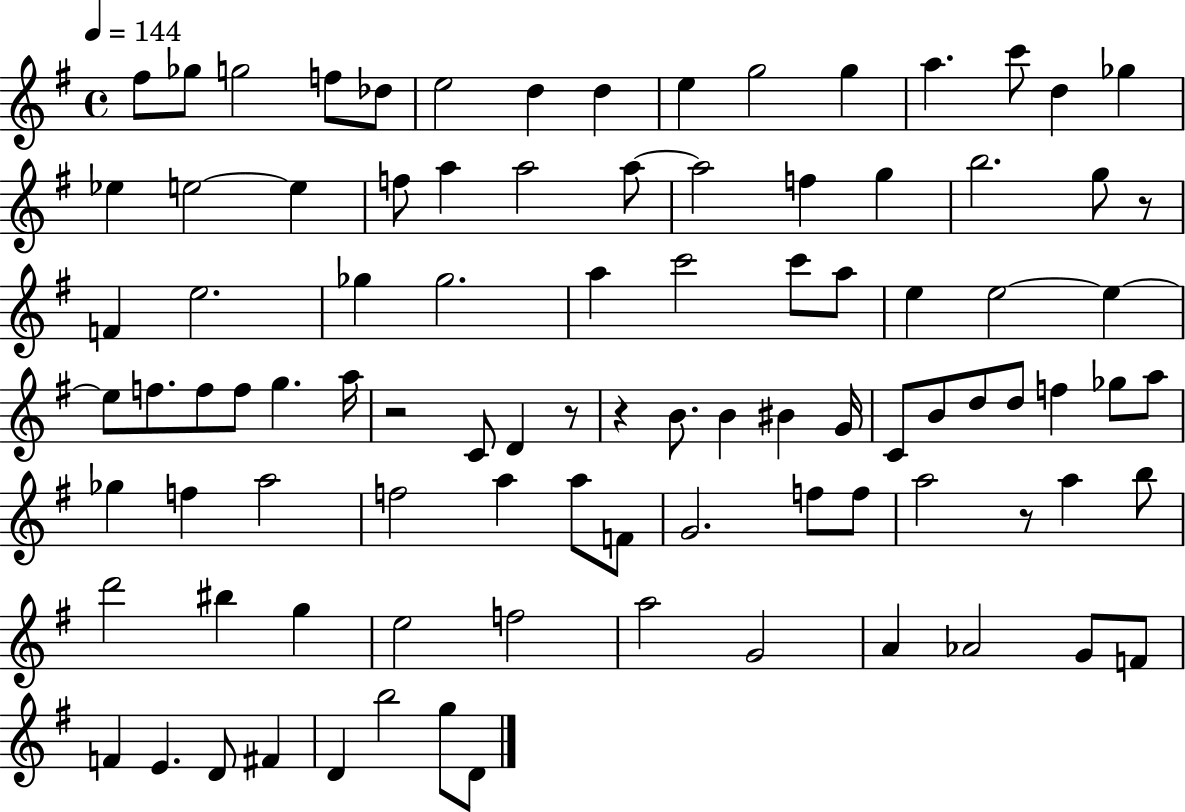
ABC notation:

X:1
T:
M:C
L:1/8
Q:1/4=144
K:G
f _g =g4 =f _d | e4 d2 d2 | e2 g4 g2 | a3 c' d2 _g2 |
_e2 =e4- =e2 | =f a2 a4 a- | a4 =f2 g2 | b6 g z |
=F2 e6 | _g2 _g6 | a2 c'4 c' a | e2 e4- e2- |
e =f3/2 =f =f g3 a/2 | z4 C D2 z | z2 B3/2 B2 ^B2 G/2 | C B d d =f2 _g a |
_g2 =f2 a4 | =f4 a2 a =F | G6 =f =f | a4 z a2 b |
d'4 ^b2 g2 | e4 =f4 | a4 G4 | A2 _A4 G =F |
=F2 E3 D ^F2 | D2 b4 g D |]